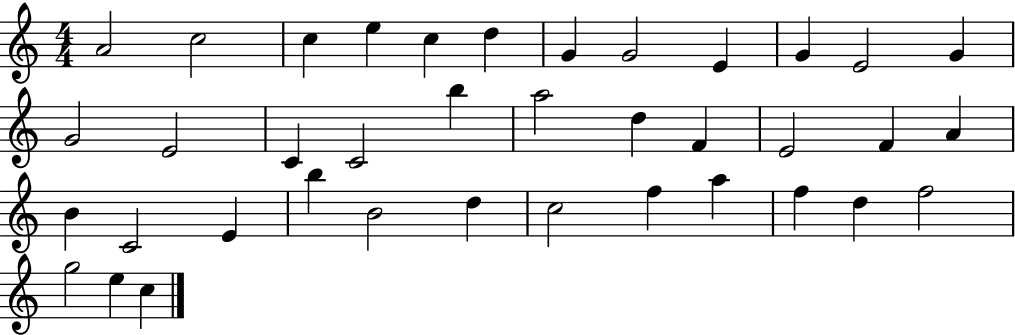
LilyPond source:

{
  \clef treble
  \numericTimeSignature
  \time 4/4
  \key c \major
  a'2 c''2 | c''4 e''4 c''4 d''4 | g'4 g'2 e'4 | g'4 e'2 g'4 | \break g'2 e'2 | c'4 c'2 b''4 | a''2 d''4 f'4 | e'2 f'4 a'4 | \break b'4 c'2 e'4 | b''4 b'2 d''4 | c''2 f''4 a''4 | f''4 d''4 f''2 | \break g''2 e''4 c''4 | \bar "|."
}